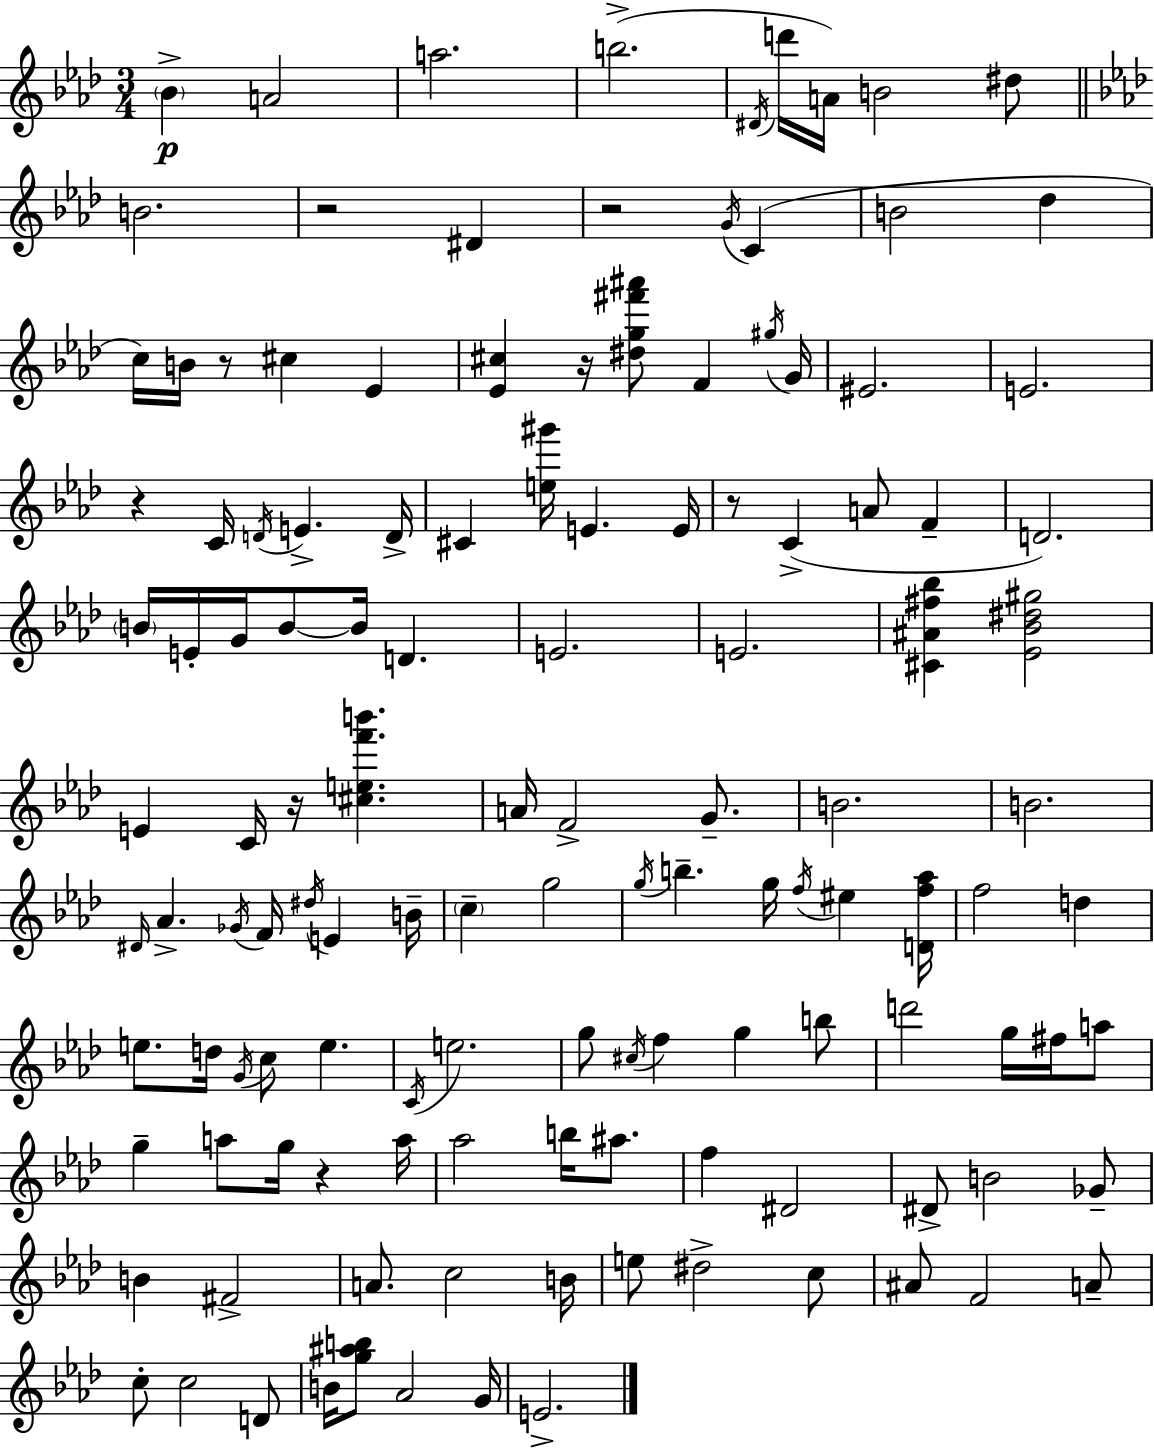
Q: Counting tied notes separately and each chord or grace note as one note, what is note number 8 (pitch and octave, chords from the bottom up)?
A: B4